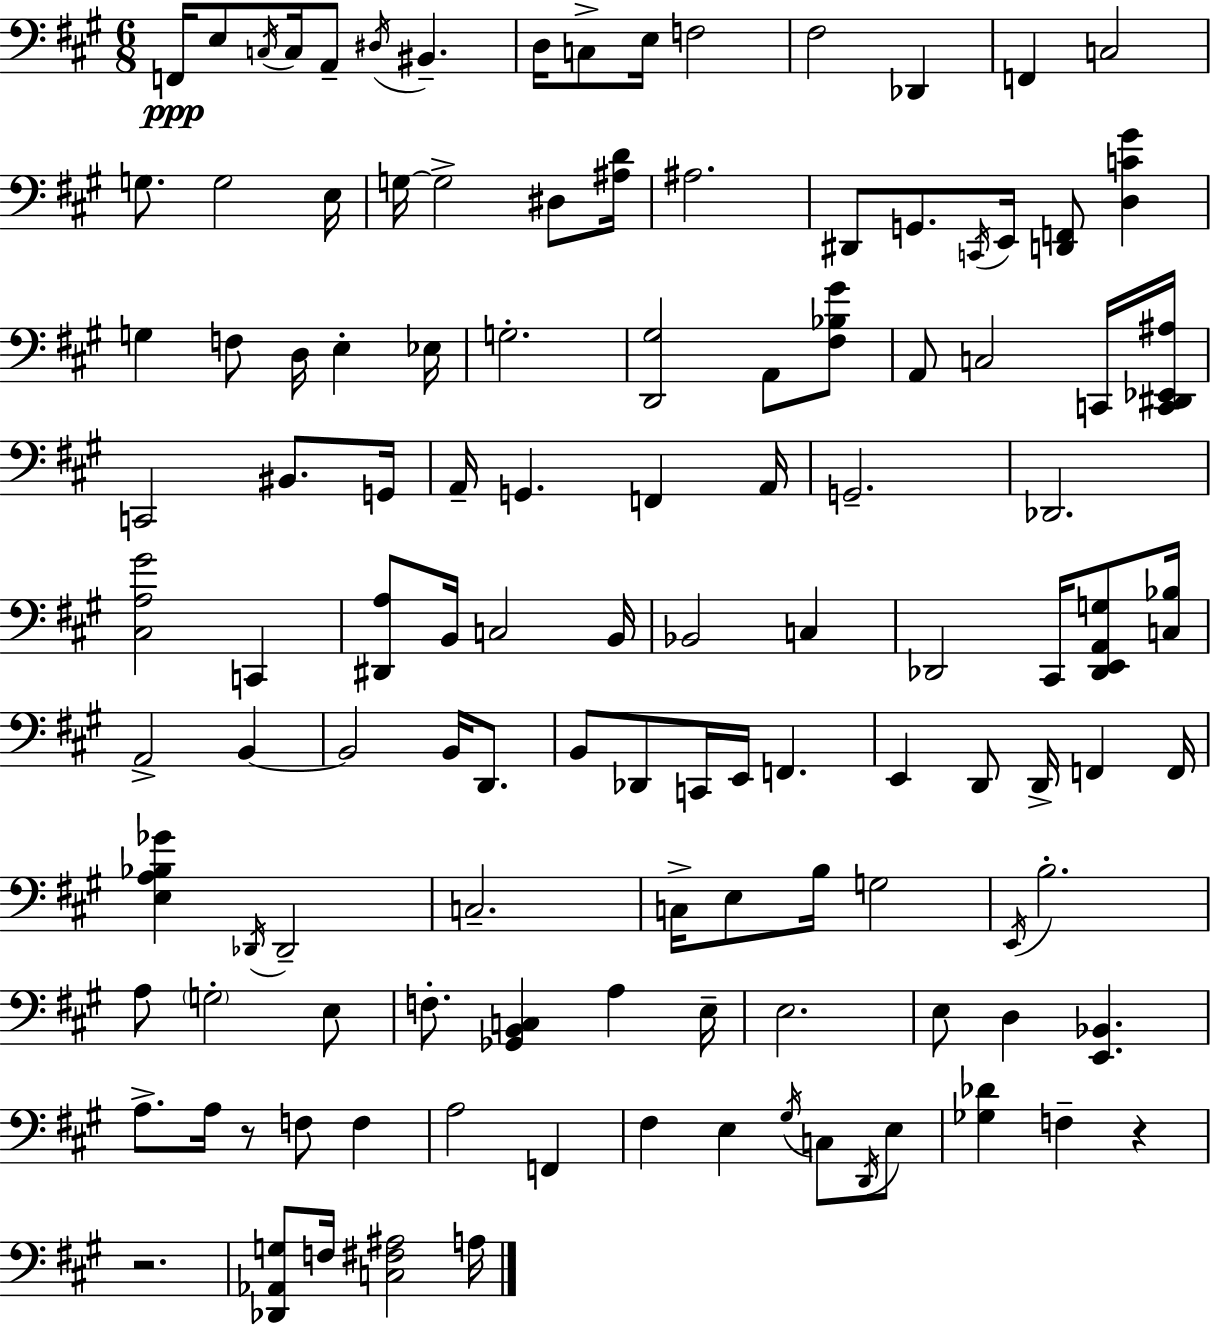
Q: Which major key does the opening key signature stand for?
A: A major